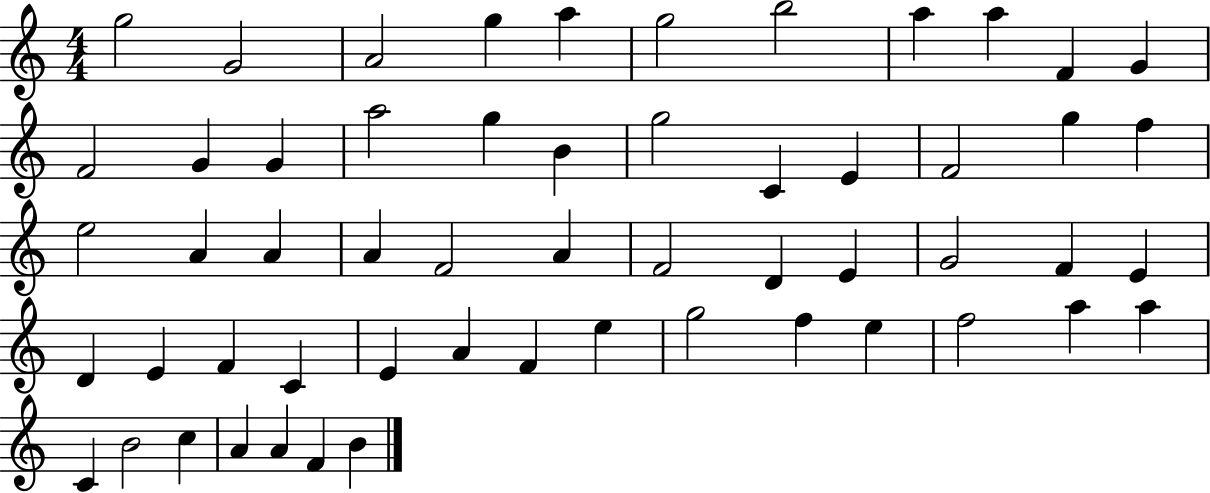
{
  \clef treble
  \numericTimeSignature
  \time 4/4
  \key c \major
  g''2 g'2 | a'2 g''4 a''4 | g''2 b''2 | a''4 a''4 f'4 g'4 | \break f'2 g'4 g'4 | a''2 g''4 b'4 | g''2 c'4 e'4 | f'2 g''4 f''4 | \break e''2 a'4 a'4 | a'4 f'2 a'4 | f'2 d'4 e'4 | g'2 f'4 e'4 | \break d'4 e'4 f'4 c'4 | e'4 a'4 f'4 e''4 | g''2 f''4 e''4 | f''2 a''4 a''4 | \break c'4 b'2 c''4 | a'4 a'4 f'4 b'4 | \bar "|."
}